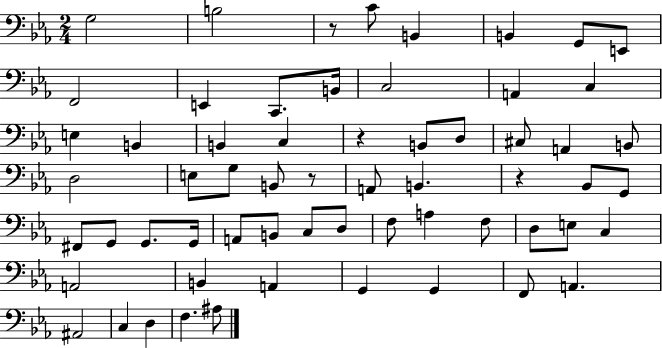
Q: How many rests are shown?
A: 4